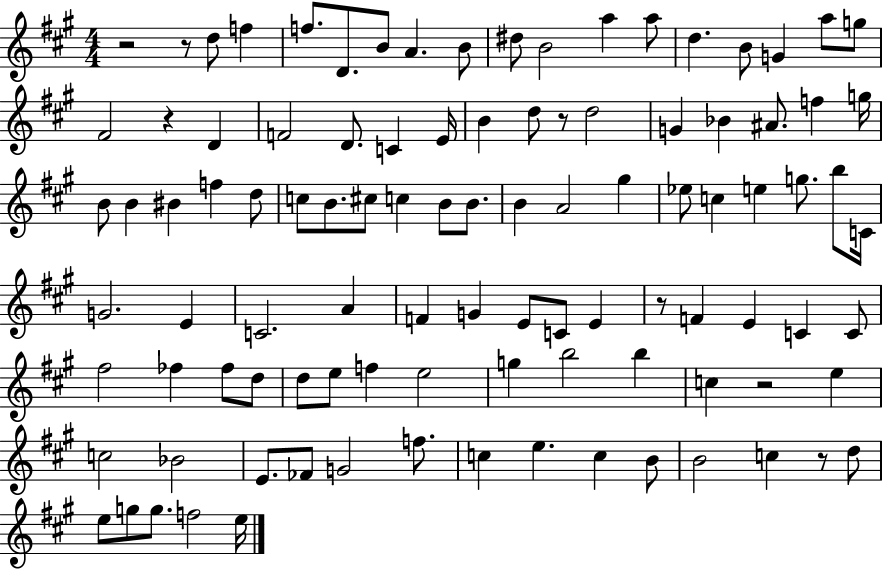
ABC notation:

X:1
T:
M:4/4
L:1/8
K:A
z4 z d =f2 | =f3/2 D3/2 B A3 B | ^d B4 a2 a | d3 B =G2 a =g |
F4 z2 D2 | =F4 D3/2 =C2 E/2 | B2 d z d4 | =G2 _B2 ^A3/2 =f2 =g/2 |
B B2 ^B2 =f2 d | =c B3/2 ^c =c2 B B3/2 | B2 A4 g2 | _e =c2 =e2 =g3/2 b =C/2 |
=G6 E2 | =C6 A2 | =F2 =G2 E =C E2 | z =F2 E2 =C2 =C |
f4 _f2 _f d | d e =f2 e4 | =g2 b4 b2 | =c2 z4 e2 |
=c4 _B4 | E3/2 _F =G4 =f3/2 | =c2 e3 =c2 B | B4 =c2 z d |
e =g =g3/2 =f4 e/2 |]